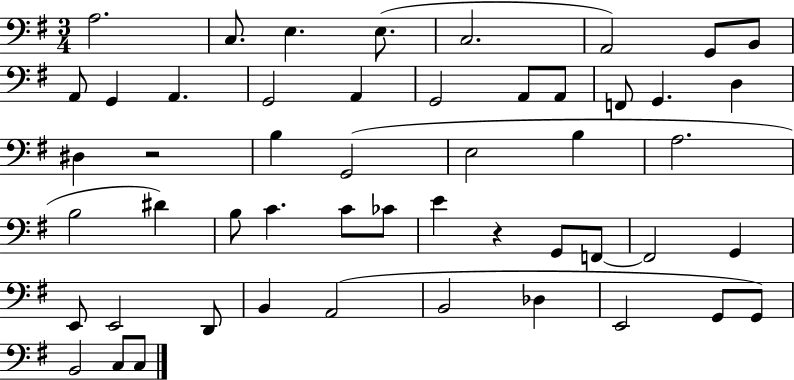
X:1
T:
M:3/4
L:1/8
K:G clef=bass
A,6 | C,3/2 E,3 (E,3/2 | C,6 | A,,4) G,, B,, |
A,, G,,2 A,,3 | G,,4 A,,2 | G,,4 A,, A,, | =F,, G,,3 D,2 |
^D,2 z4 | B,2 (G,,4 | E,4 B,2 | A,6 |
B,4 ^D2) | B, C3 C _C | E2 z2 G,, =F,,- | =F,,4 G,,2 |
E,, E,,4 D,, | B,,2 (A,,4 | B,,4 _D,2 | E,,4 G,, G,,) |
B,,4 C, C, |]